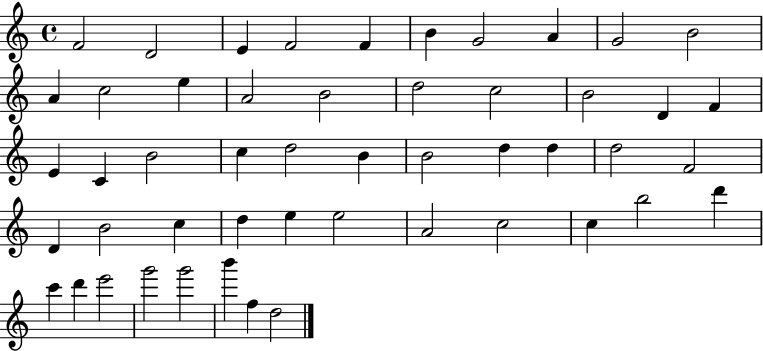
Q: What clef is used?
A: treble